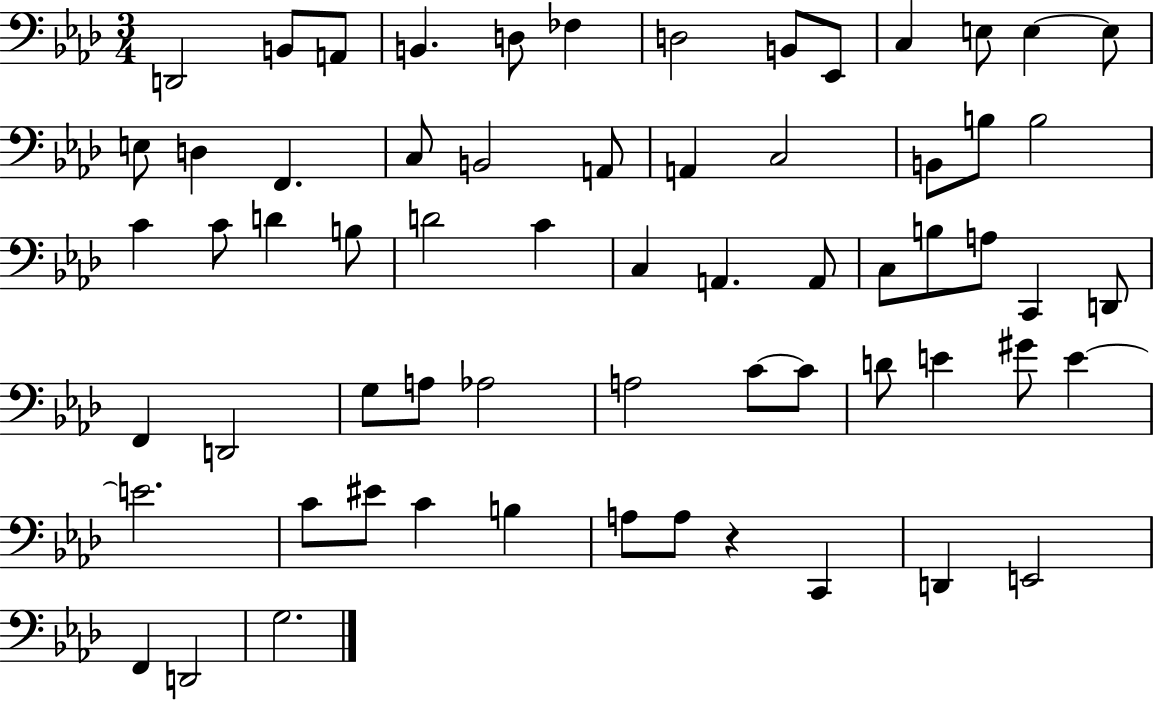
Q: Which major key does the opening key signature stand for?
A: Ab major